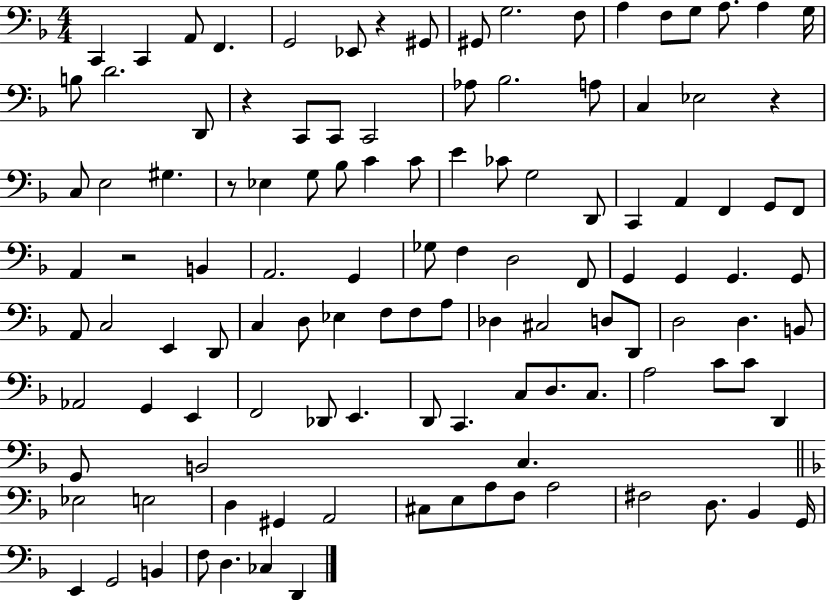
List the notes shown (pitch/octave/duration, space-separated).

C2/q C2/q A2/e F2/q. G2/h Eb2/e R/q G#2/e G#2/e G3/h. F3/e A3/q F3/e G3/e A3/e. A3/q G3/s B3/e D4/h. D2/e R/q C2/e C2/e C2/h Ab3/e Bb3/h. A3/e C3/q Eb3/h R/q C3/e E3/h G#3/q. R/e Eb3/q G3/e Bb3/e C4/q C4/e E4/q Cb4/e G3/h D2/e C2/q A2/q F2/q G2/e F2/e A2/q R/h B2/q A2/h. G2/q Gb3/e F3/q D3/h F2/e G2/q G2/q G2/q. G2/e A2/e C3/h E2/q D2/e C3/q D3/e Eb3/q F3/e F3/e A3/e Db3/q C#3/h D3/e D2/e D3/h D3/q. B2/e Ab2/h G2/q E2/q F2/h Db2/e E2/q. D2/e C2/q. C3/e D3/e. C3/e. A3/h C4/e C4/e D2/q G2/e B2/h C3/q. Eb3/h E3/h D3/q G#2/q A2/h C#3/e E3/e A3/e F3/e A3/h F#3/h D3/e. Bb2/q G2/s E2/q G2/h B2/q F3/e D3/q. Cb3/q D2/q